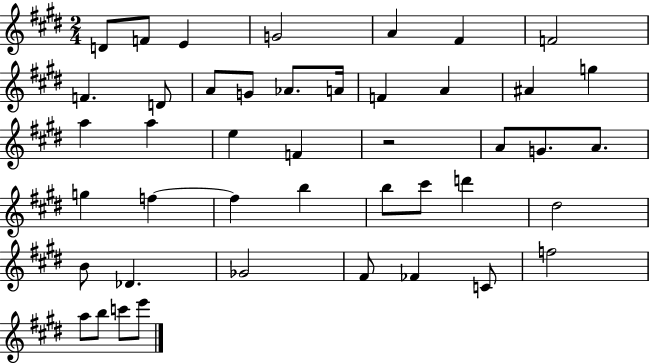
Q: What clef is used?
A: treble